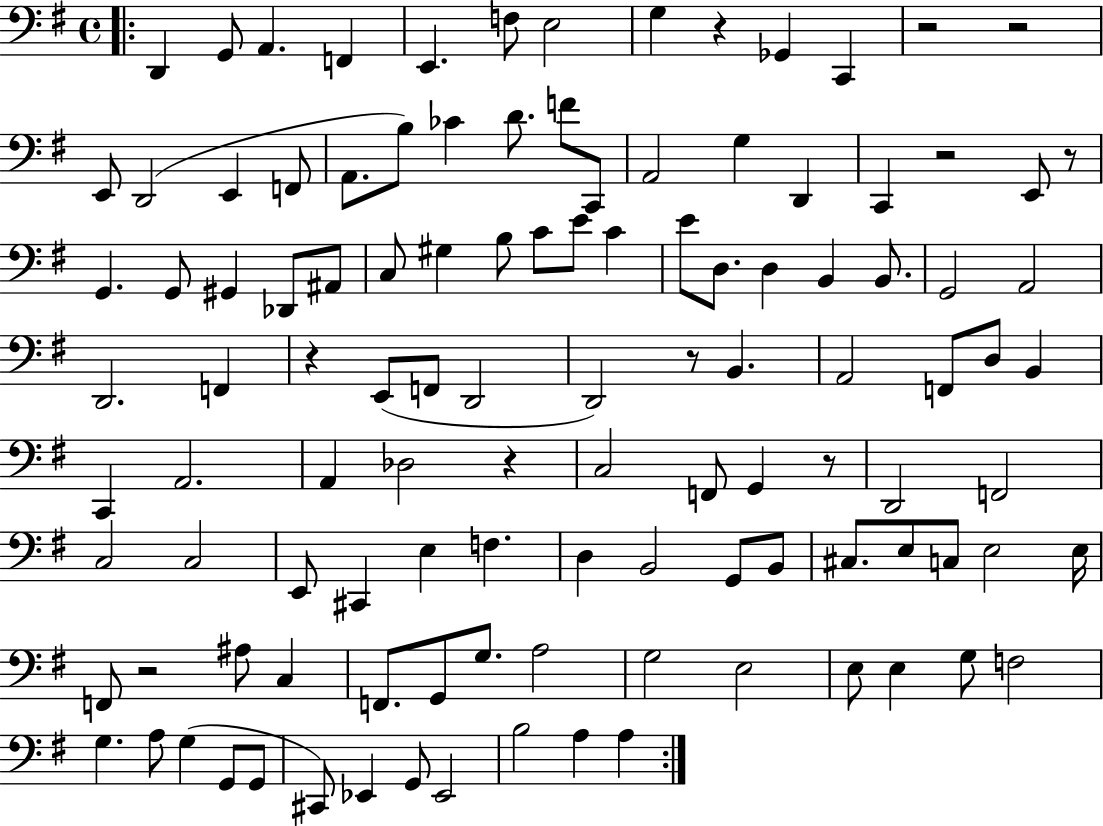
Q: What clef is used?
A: bass